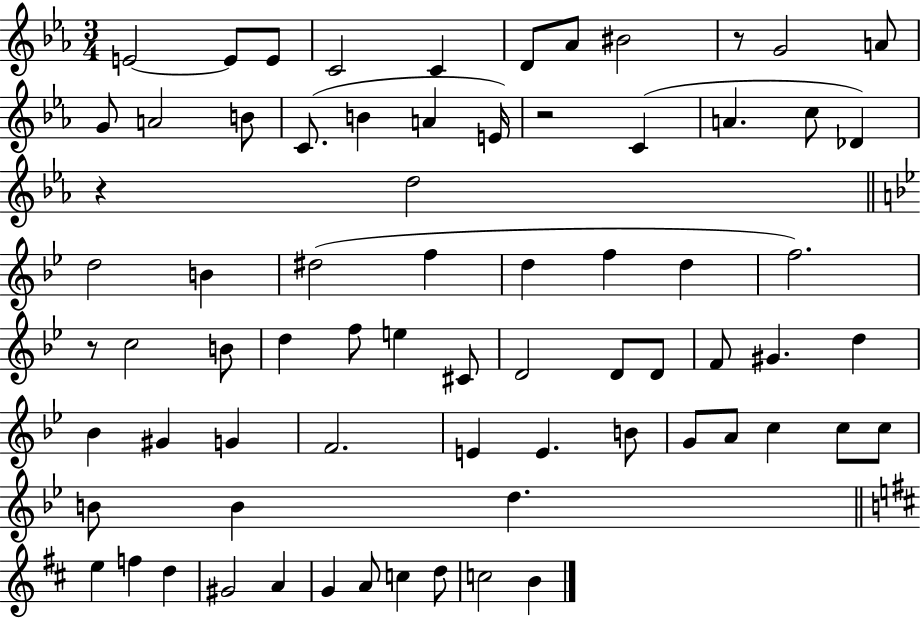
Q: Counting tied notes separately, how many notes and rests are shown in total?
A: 72